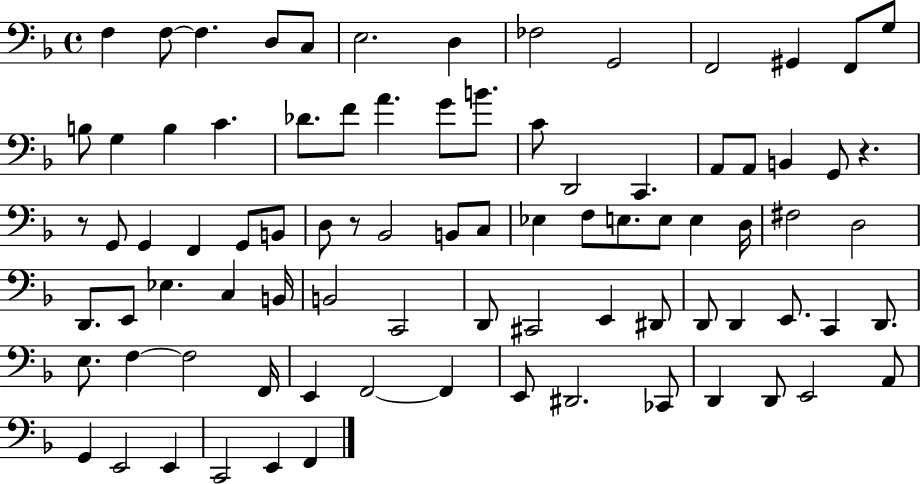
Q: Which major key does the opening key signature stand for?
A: F major